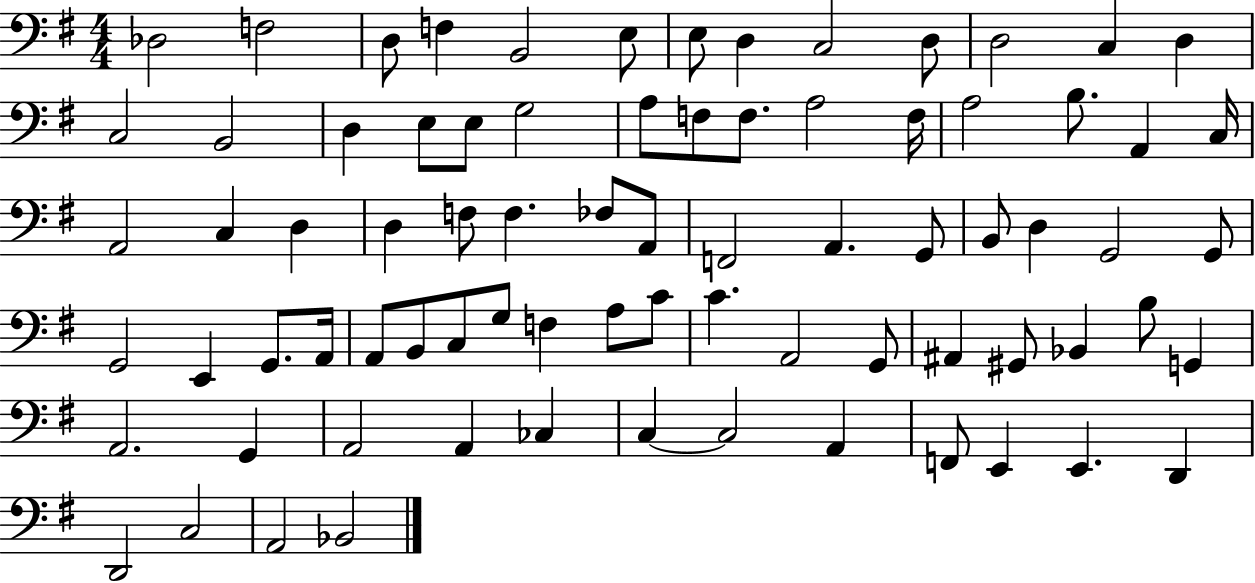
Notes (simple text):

Db3/h F3/h D3/e F3/q B2/h E3/e E3/e D3/q C3/h D3/e D3/h C3/q D3/q C3/h B2/h D3/q E3/e E3/e G3/h A3/e F3/e F3/e. A3/h F3/s A3/h B3/e. A2/q C3/s A2/h C3/q D3/q D3/q F3/e F3/q. Fb3/e A2/e F2/h A2/q. G2/e B2/e D3/q G2/h G2/e G2/h E2/q G2/e. A2/s A2/e B2/e C3/e G3/e F3/q A3/e C4/e C4/q. A2/h G2/e A#2/q G#2/e Bb2/q B3/e G2/q A2/h. G2/q A2/h A2/q Cb3/q C3/q C3/h A2/q F2/e E2/q E2/q. D2/q D2/h C3/h A2/h Bb2/h